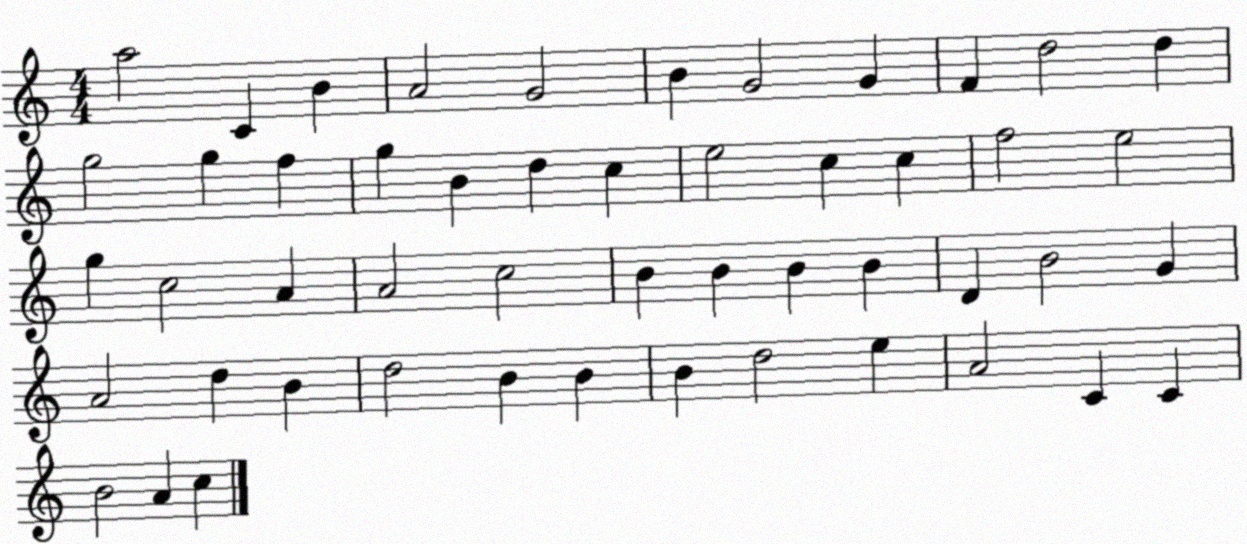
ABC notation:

X:1
T:
M:4/4
L:1/8
K:C
a4 C2 B2 | A4 G4 | B2 G4 G2 | F2 d4 d2 |
g4 g2 f2 | g2 B2 d2 c2 | e4 c2 c2 | f4 e4 |
g2 c4 A2 | A4 c4 | B2 B2 B2 B2 | D2 B4 G2 |
A4 d2 B2 | d4 B2 B2 | B2 d4 e2 | A4 C2 C2 |
B4 A2 c2 |]